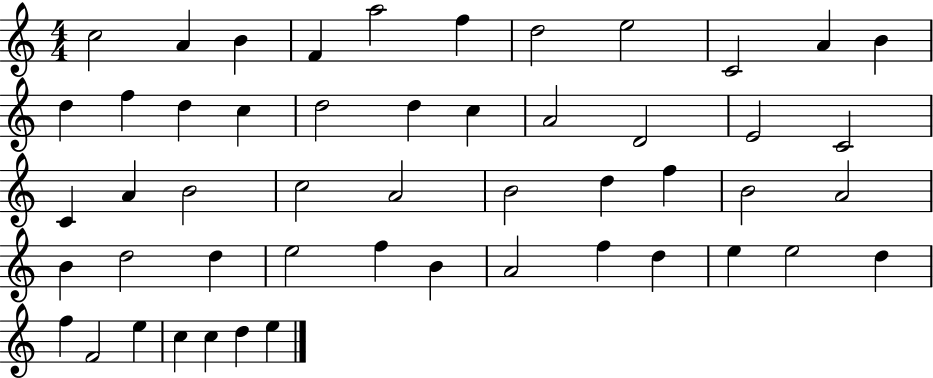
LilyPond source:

{
  \clef treble
  \numericTimeSignature
  \time 4/4
  \key c \major
  c''2 a'4 b'4 | f'4 a''2 f''4 | d''2 e''2 | c'2 a'4 b'4 | \break d''4 f''4 d''4 c''4 | d''2 d''4 c''4 | a'2 d'2 | e'2 c'2 | \break c'4 a'4 b'2 | c''2 a'2 | b'2 d''4 f''4 | b'2 a'2 | \break b'4 d''2 d''4 | e''2 f''4 b'4 | a'2 f''4 d''4 | e''4 e''2 d''4 | \break f''4 f'2 e''4 | c''4 c''4 d''4 e''4 | \bar "|."
}